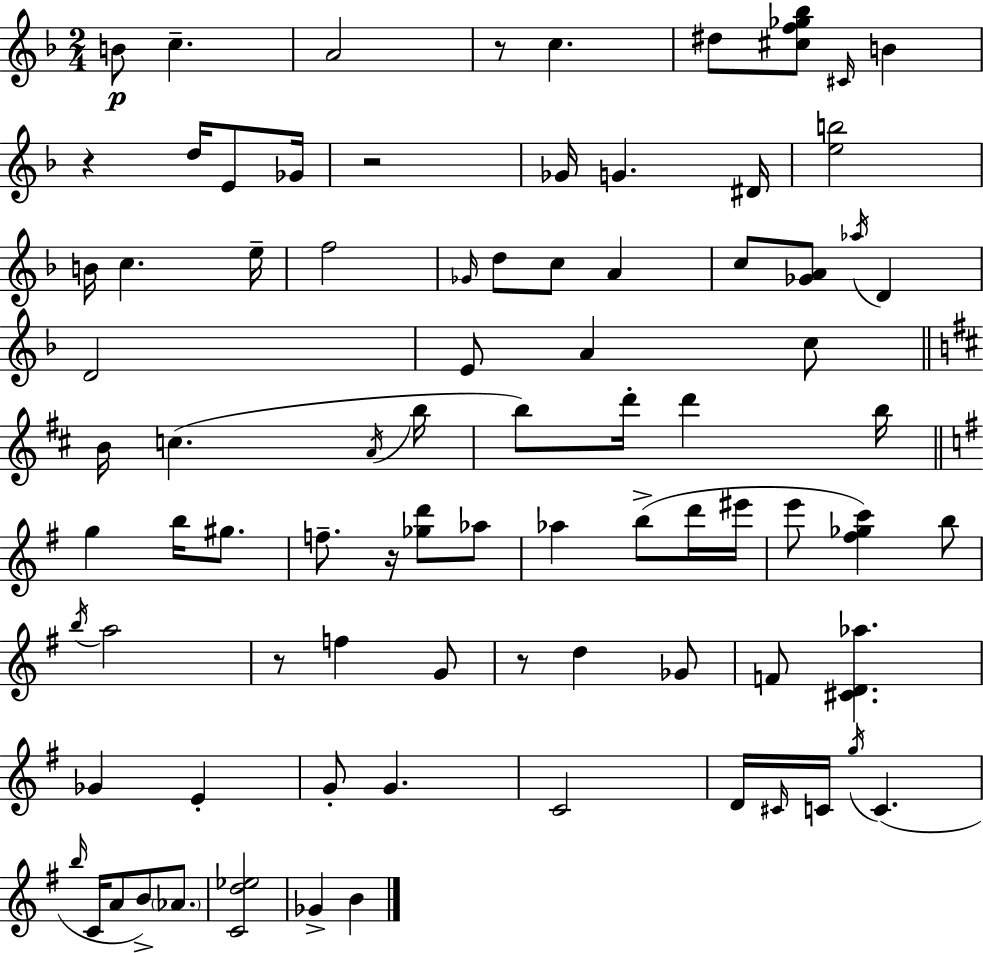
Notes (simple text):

B4/e C5/q. A4/h R/e C5/q. D#5/e [C#5,F5,Gb5,Bb5]/e {C#4/s} B4/q R/q D5/s E4/e Gb4/s R/h Gb4/s G4/q. D#4/s [E5,B5]/h B4/s C5/q. E5/s F5/h {Gb4/s} D5/e C5/e A4/q C5/e [Gb4,A4]/e {Ab5/s} D4/q D4/h E4/e A4/q C5/e B4/s C5/q. {A4/s} B5/s B5/e D6/s D6/q B5/s G5/q B5/s G#5/e. F5/e. R/s [Gb5,D6]/e Ab5/e Ab5/q B5/e D6/s E#6/s E6/e [F#5,Gb5,C6]/q B5/e {B5/s} A5/h R/e F5/q G4/e R/e D5/q Gb4/e F4/e [C#4,D4,Ab5]/q. Gb4/q E4/q G4/e G4/q. C4/h D4/s {C#4/s} C4/s {G5/s} C4/q. {B5/s} C4/s A4/e B4/e Ab4/e. [C4,D5,Eb5]/h Gb4/q B4/q